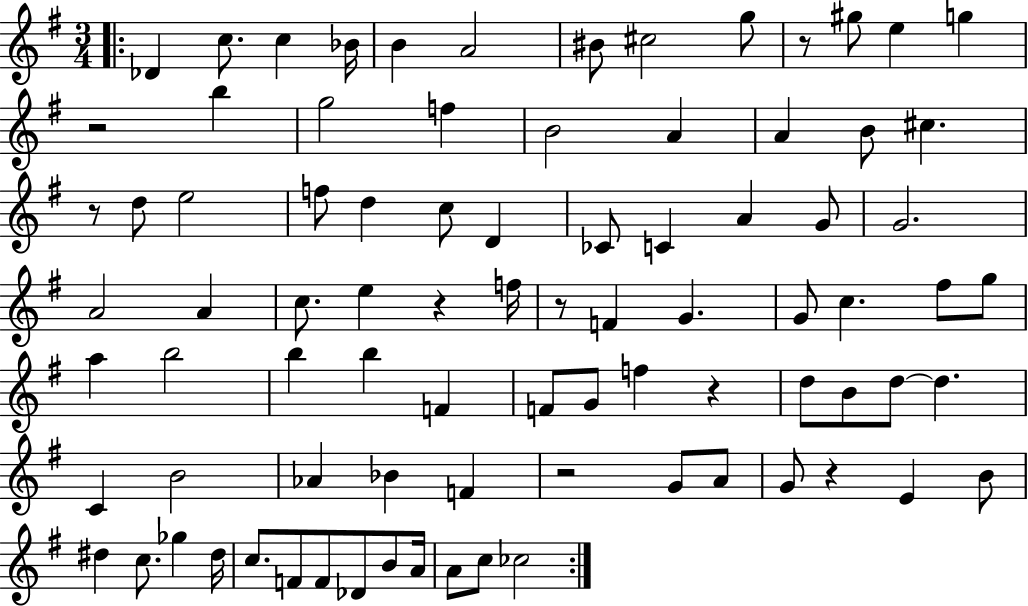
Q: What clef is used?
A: treble